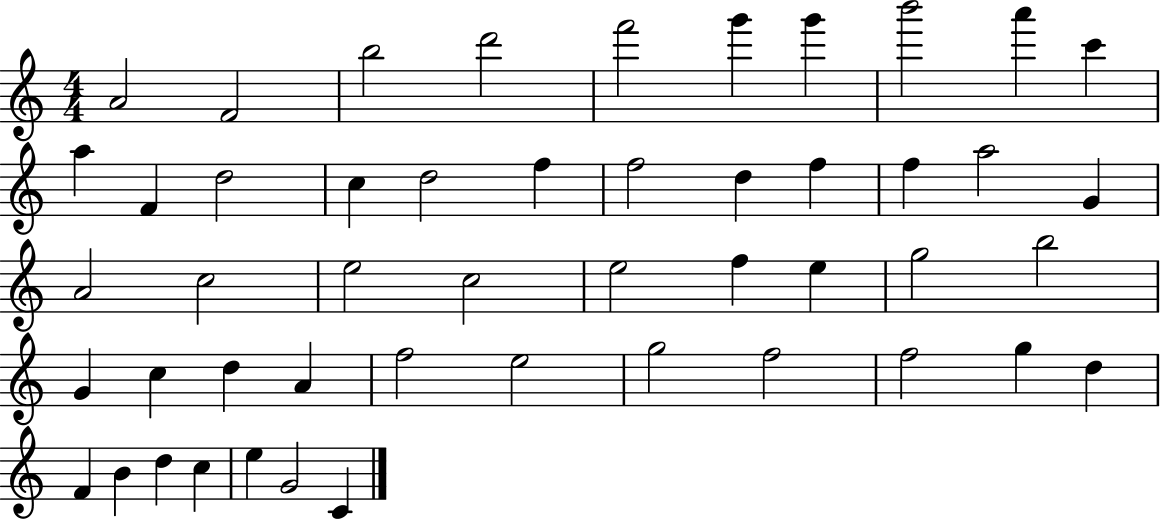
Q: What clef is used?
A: treble